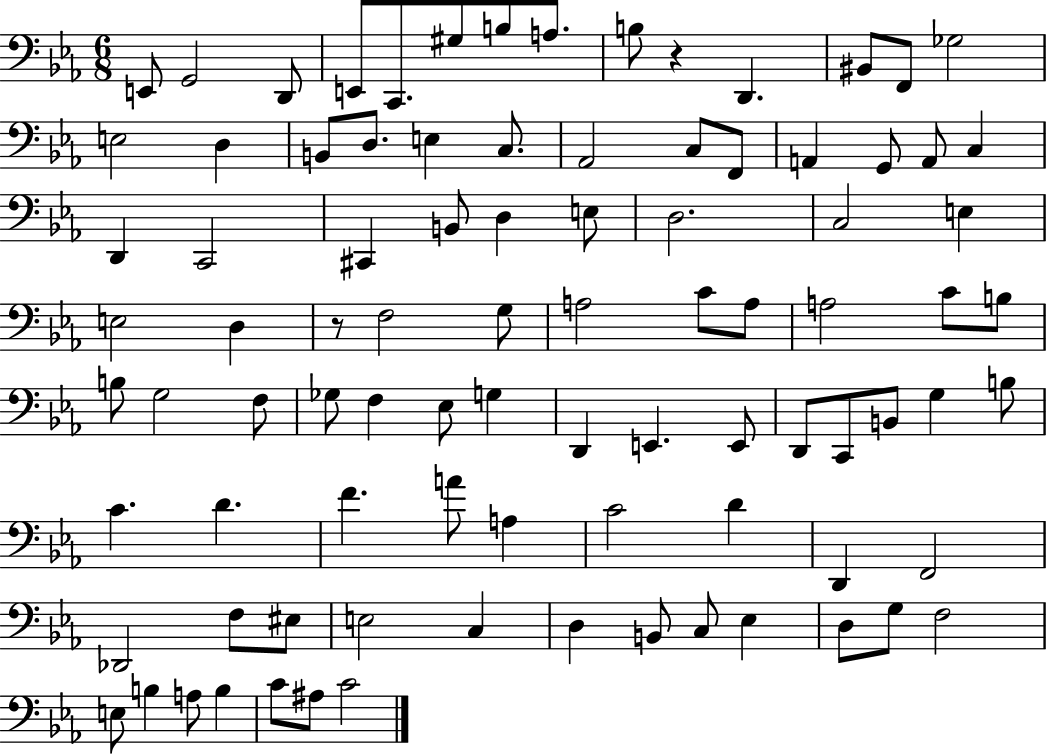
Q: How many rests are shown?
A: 2